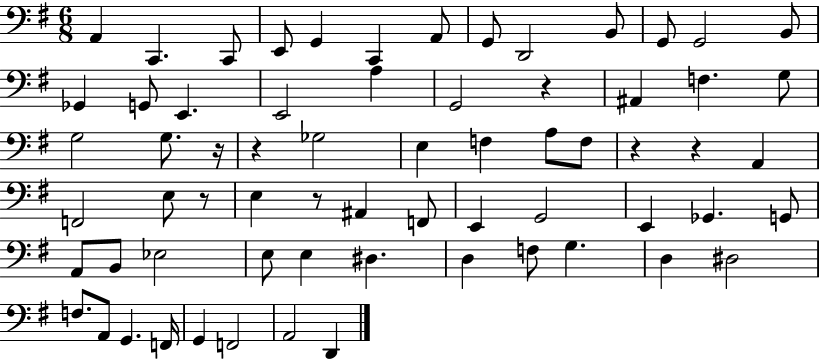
{
  \clef bass
  \numericTimeSignature
  \time 6/8
  \key g \major
  a,4 c,4. c,8 | e,8 g,4 c,4 a,8 | g,8 d,2 b,8 | g,8 g,2 b,8 | \break ges,4 g,8 e,4. | e,2 a4 | g,2 r4 | ais,4 f4. g8 | \break g2 g8. r16 | r4 ges2 | e4 f4 a8 f8 | r4 r4 a,4 | \break f,2 e8 r8 | e4 r8 ais,4 f,8 | e,4 g,2 | e,4 ges,4. g,8 | \break a,8 b,8 ees2 | e8 e4 dis4. | d4 f8 g4. | d4 dis2 | \break f8. a,8 g,4. f,16 | g,4 f,2 | a,2 d,4 | \bar "|."
}